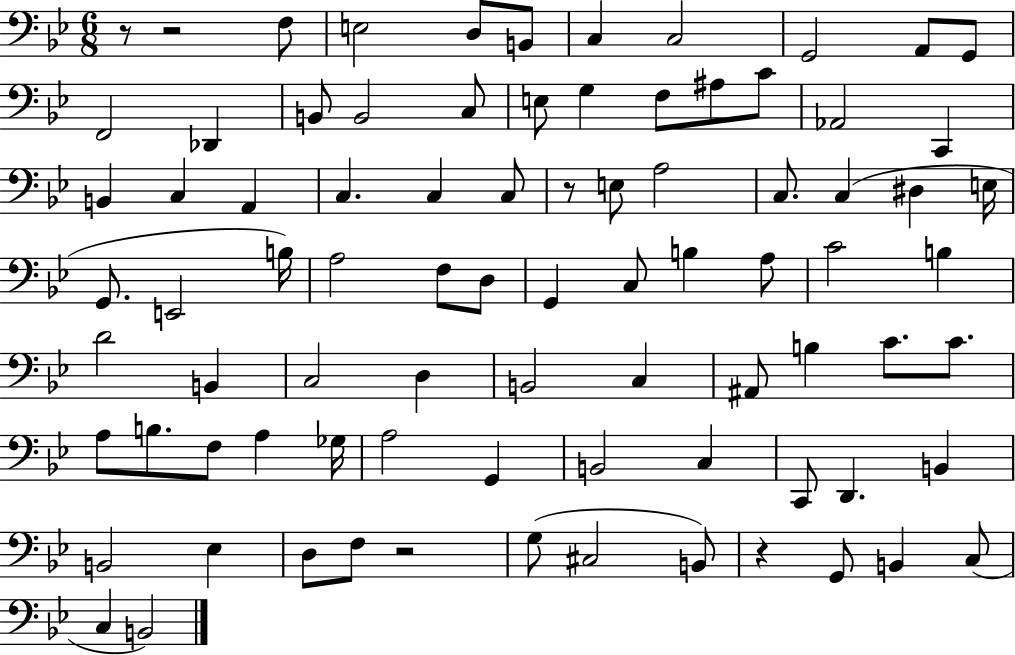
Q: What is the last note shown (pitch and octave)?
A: B2